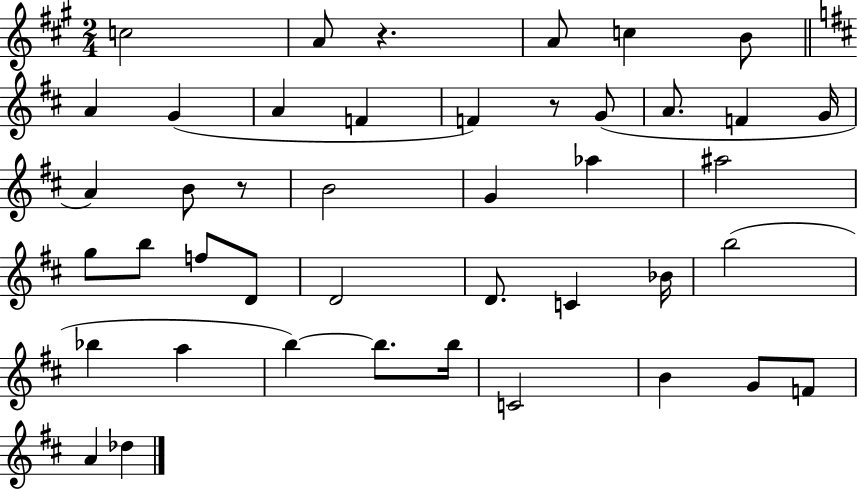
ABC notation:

X:1
T:
M:2/4
L:1/8
K:A
=c4 | A z3 | A =c2 B ||
K:D
A2 (G2 | A2 =F2 | =F2) z (G | A3/2 =F2 G/2 |
A2) B z | B4 | G2 _a2 | ^a4 |
g b =f D | D4 | D3/2 =C2 _B/2 | (b4 |
_b2 a2 | b2-) b3/2 b/2 | =C4 | B2 G =F |
A2 _d2 |]